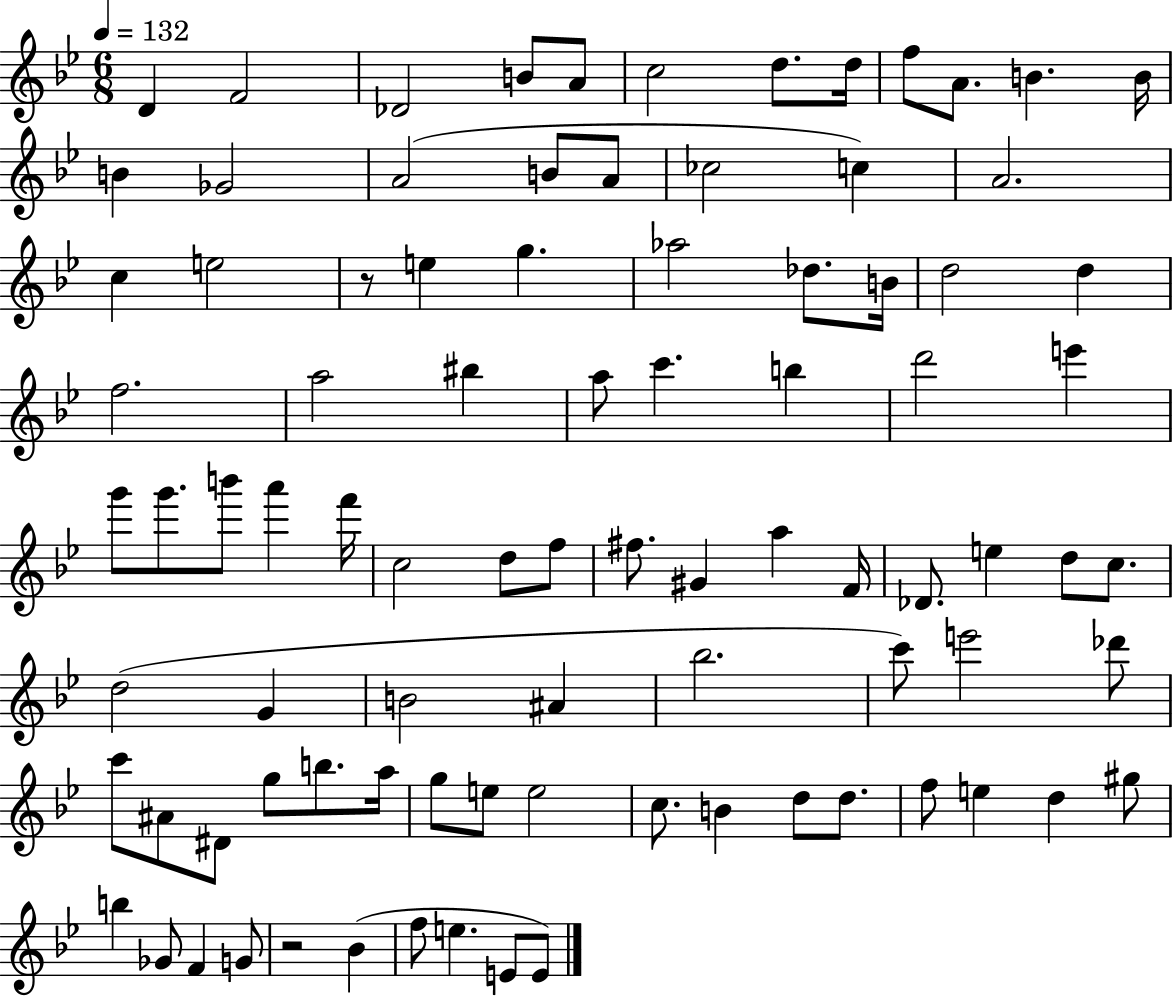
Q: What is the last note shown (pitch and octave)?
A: E4